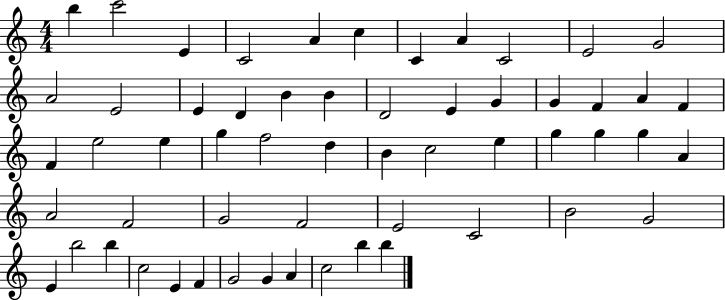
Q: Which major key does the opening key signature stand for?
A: C major